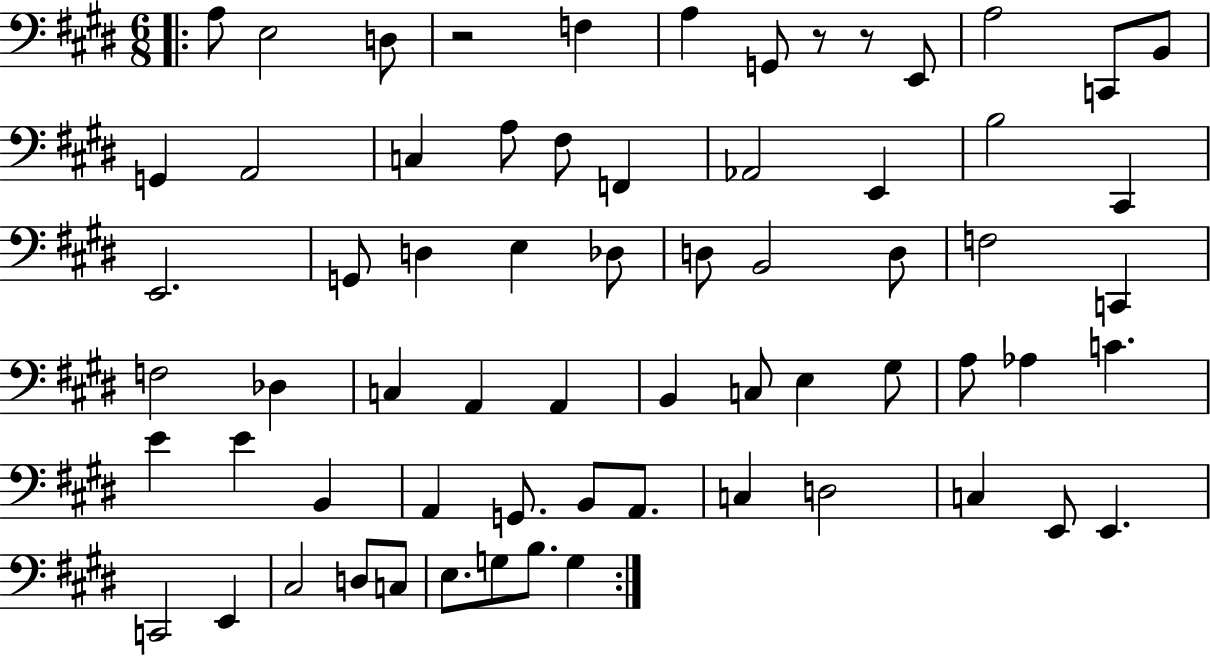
X:1
T:
M:6/8
L:1/8
K:E clef=bass
|: A, E,4 =D, | z4 =F,2 | A,2 =G,, z z E,, | A,4 =C,, B,, |
=G,,2 A,,4 | =C,2 A, F, =F,,2 | _A,,4 E,,2 | B,4 C,,2 |
E,,6 | =G,, =D,2 E,2 _D, | =D, B,,4 =D, | =F,4 =C,,2 |
=F,4 _D,2 | =C,2 A,,2 A,,2 | B,,2 =C, E,2 G, | A, _A,2 =C3 |
E2 E2 B,,2 | A,,2 =G,,3/2 B,, A,,3/2 | =C,2 =D,4 | =C,2 E,, E,,3 |
=C,,4 E,,2 | C,4 =D, =C, | E,3/2 =G, B,3/2 =G,2 :|